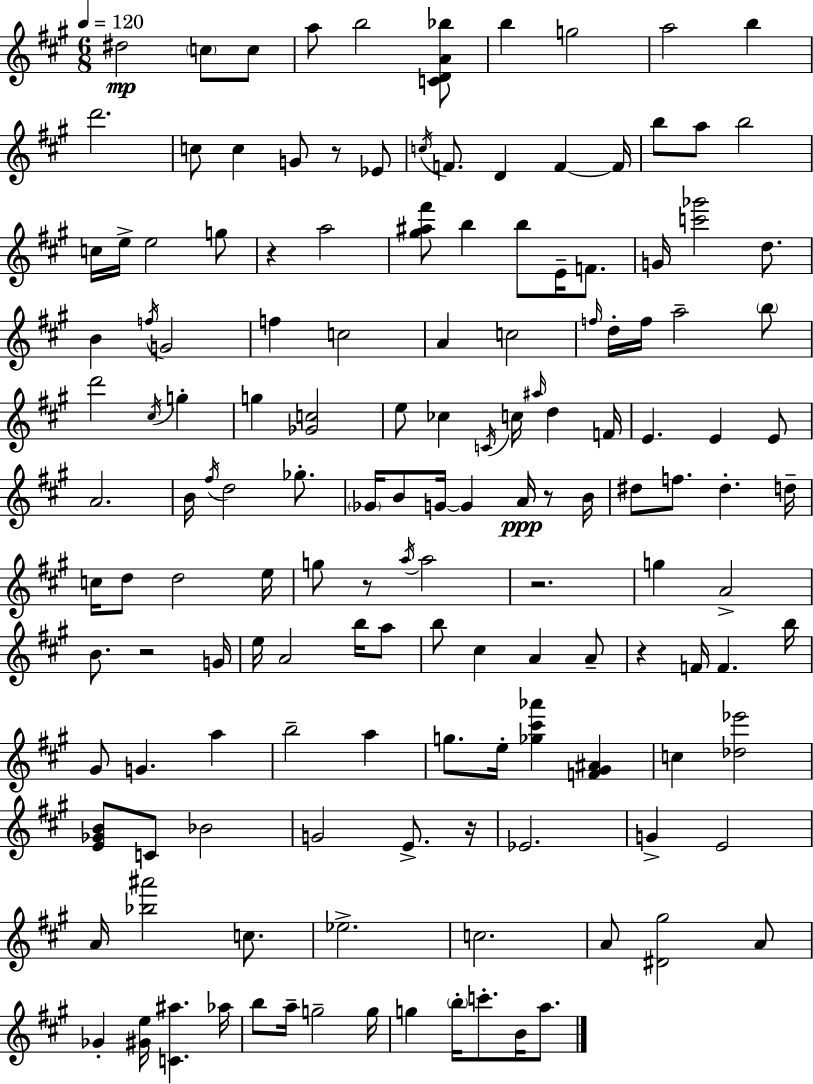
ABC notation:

X:1
T:
M:6/8
L:1/8
Q:1/4=120
K:A
!mp!^d4 =c =c | a b4 [=CDA_b] | b2 =g4 | a4 b2 |
d'6 | =c =c2 =G z _E | {/=c/2} =F3/2 D2 =F2- =F/2 | b a b4 |
=c/2 !accent!e/2 e4 =g | z2 a4 | [g^af'] b2 b !tenuto!E/2 =F3/2 | =G/2 [=c'_g']4 d3/2 |
B2 {/=f/2} =G4 | =f2 =c4 | A2 =c4 | {=f/2} .d/2 =f/2 !tenuto!a4 b |
d'4 {/c/2} .=g2 | =g2 [_G=c]4 | e _c2 {/=C/2} =c/2 {^a/2} d2 =F/2 | E3 E2 E |
A6 | B/2 {/f/2} d4 ._g3/2 | _G/2 B =G/2- =G2 !ppp!A/2 z B/2 | ^d =f3/2 .^d3 !tenuto!=d/2 |
=c/2 d d4 e/2 | =g z {/a/2} a4 | z6 | =g2 !accent!A4 |
B3/2 z4 =G/2 | e/2 A4 b/2 a | b c2 A2 !tenuto!A | z2 =F/2 =F3 b/2 |
G =G3 a2 | !tenuto!b4 a2 | =g3/2 .e/2 [_gc'_a']2 [=F^G^A]2 | =c2 [_d_e']4 |
[E_GB] =C _B4 | =G4 !accent!E3/2 z/2 | _E6 | !accent!=G2 E4 |
A/2 [_b^a']4 =c3/2 | !accent!_e6 | =c6 | A [^Dg]4 A |
._G2 [^Ge]/2 [=C^a]3 _a/2 | b !tenuto!a/2 !tenuto!=g4 =g/2 | =g2 .b/2 .=c'3/2 B/2 a3/2 |]